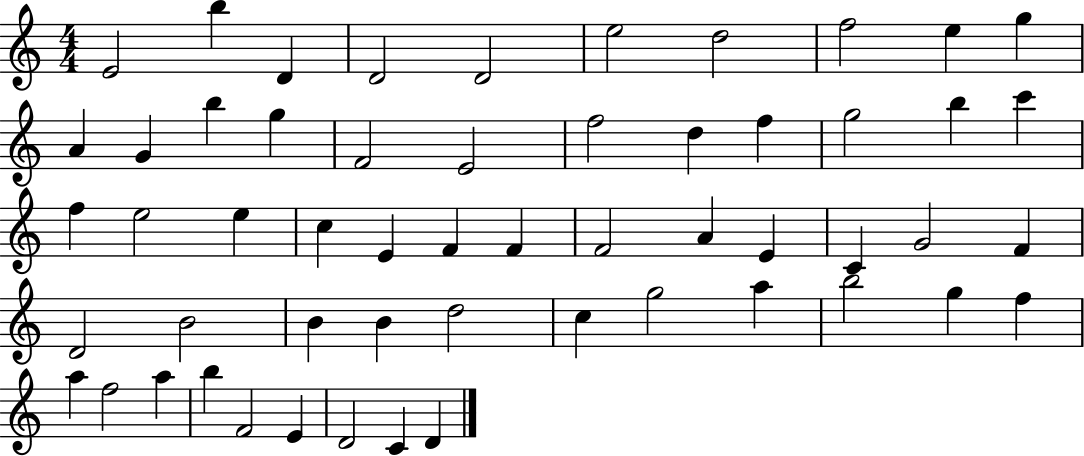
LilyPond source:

{
  \clef treble
  \numericTimeSignature
  \time 4/4
  \key c \major
  e'2 b''4 d'4 | d'2 d'2 | e''2 d''2 | f''2 e''4 g''4 | \break a'4 g'4 b''4 g''4 | f'2 e'2 | f''2 d''4 f''4 | g''2 b''4 c'''4 | \break f''4 e''2 e''4 | c''4 e'4 f'4 f'4 | f'2 a'4 e'4 | c'4 g'2 f'4 | \break d'2 b'2 | b'4 b'4 d''2 | c''4 g''2 a''4 | b''2 g''4 f''4 | \break a''4 f''2 a''4 | b''4 f'2 e'4 | d'2 c'4 d'4 | \bar "|."
}